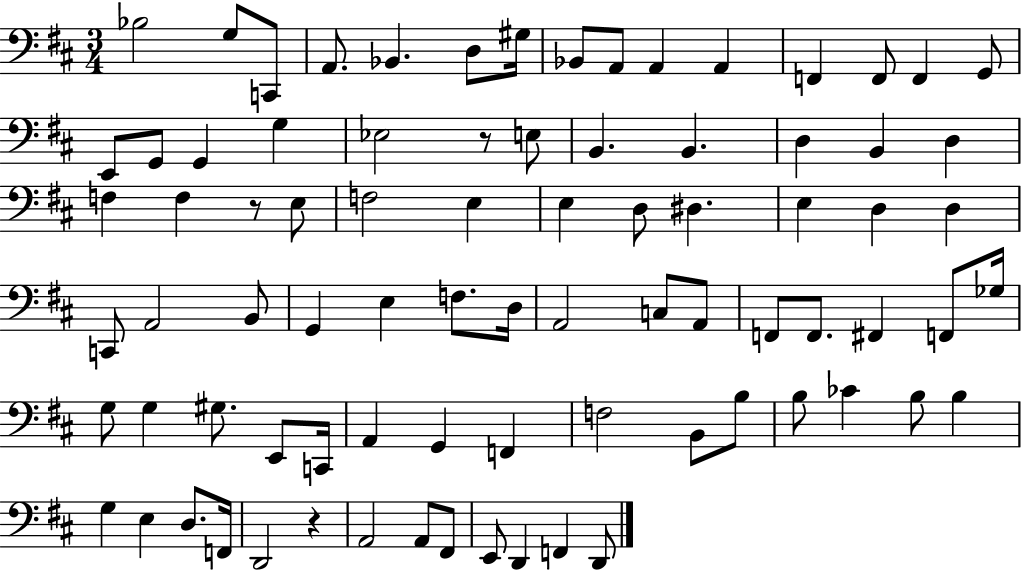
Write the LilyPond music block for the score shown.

{
  \clef bass
  \numericTimeSignature
  \time 3/4
  \key d \major
  bes2 g8 c,8 | a,8. bes,4. d8 gis16 | bes,8 a,8 a,4 a,4 | f,4 f,8 f,4 g,8 | \break e,8 g,8 g,4 g4 | ees2 r8 e8 | b,4. b,4. | d4 b,4 d4 | \break f4 f4 r8 e8 | f2 e4 | e4 d8 dis4. | e4 d4 d4 | \break c,8 a,2 b,8 | g,4 e4 f8. d16 | a,2 c8 a,8 | f,8 f,8. fis,4 f,8 ges16 | \break g8 g4 gis8. e,8 c,16 | a,4 g,4 f,4 | f2 b,8 b8 | b8 ces'4 b8 b4 | \break g4 e4 d8. f,16 | d,2 r4 | a,2 a,8 fis,8 | e,8 d,4 f,4 d,8 | \break \bar "|."
}